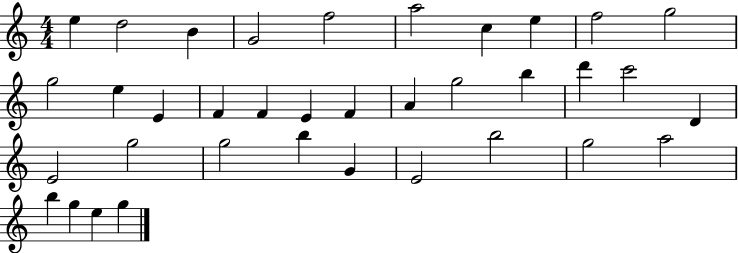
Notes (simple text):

E5/q D5/h B4/q G4/h F5/h A5/h C5/q E5/q F5/h G5/h G5/h E5/q E4/q F4/q F4/q E4/q F4/q A4/q G5/h B5/q D6/q C6/h D4/q E4/h G5/h G5/h B5/q G4/q E4/h B5/h G5/h A5/h B5/q G5/q E5/q G5/q